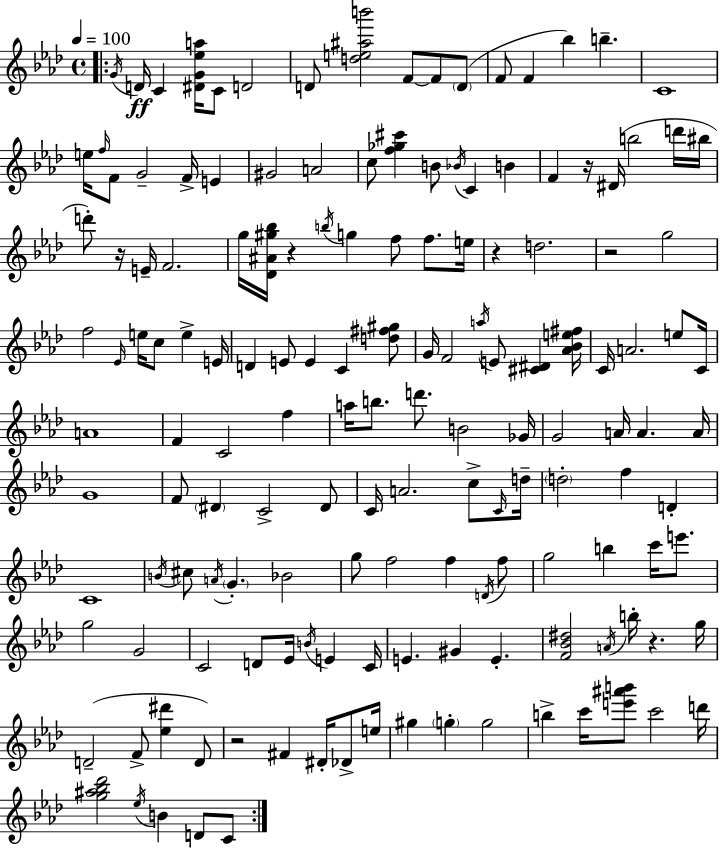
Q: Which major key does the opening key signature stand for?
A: Ab major